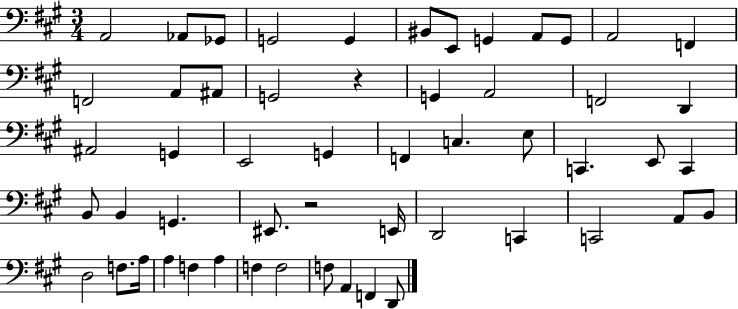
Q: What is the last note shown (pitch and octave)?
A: D2